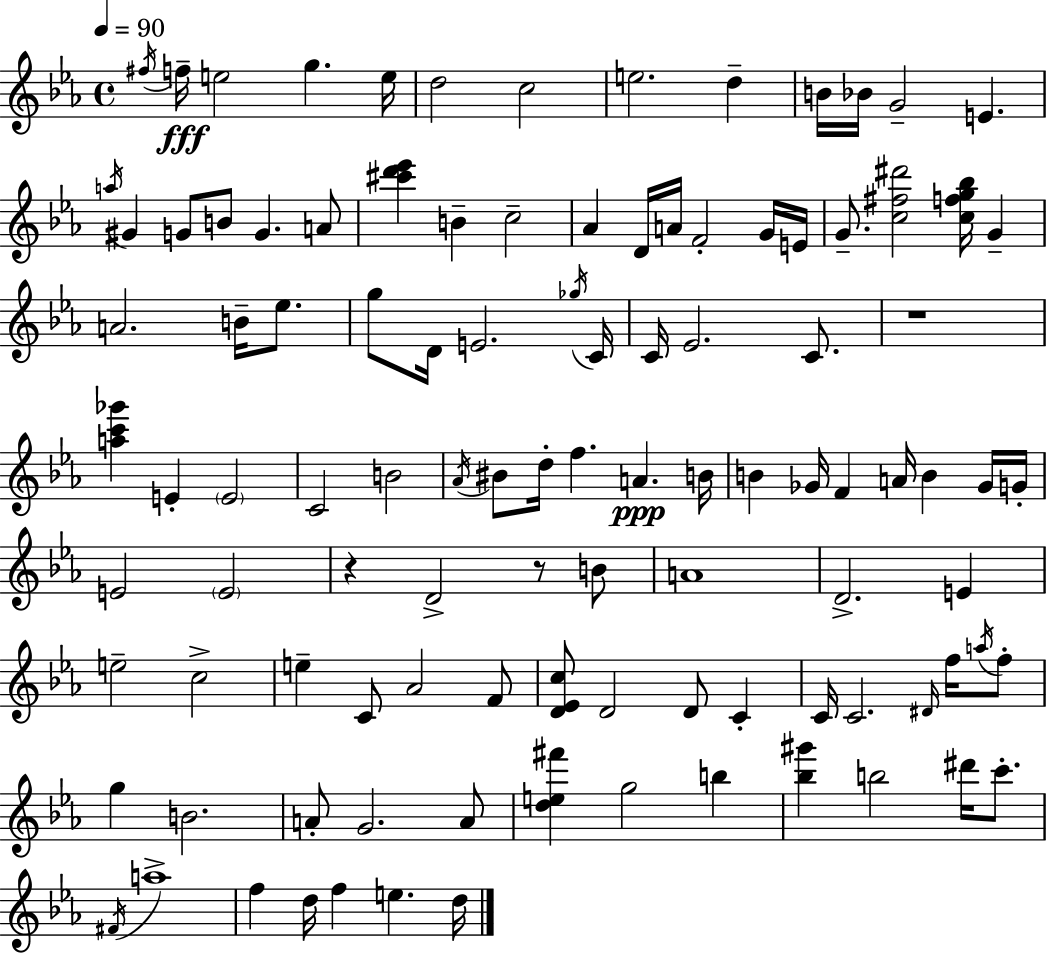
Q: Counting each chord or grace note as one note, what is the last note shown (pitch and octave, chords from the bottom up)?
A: D5